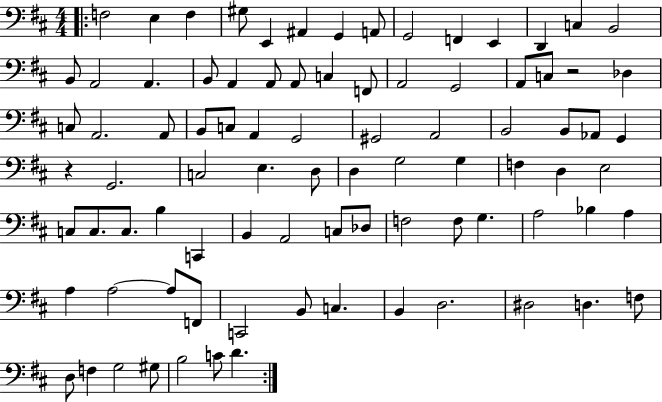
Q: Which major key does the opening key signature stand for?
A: D major